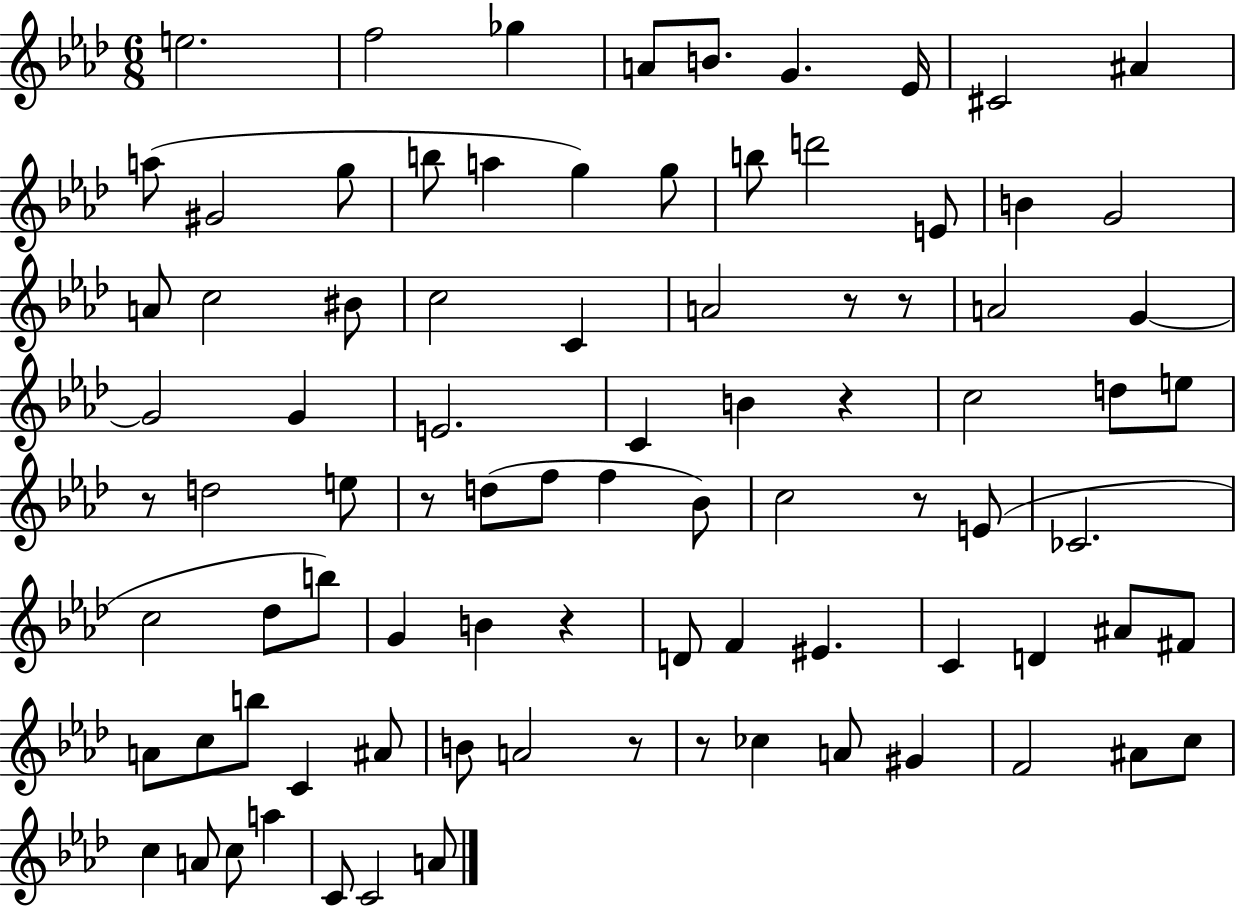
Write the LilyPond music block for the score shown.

{
  \clef treble
  \numericTimeSignature
  \time 6/8
  \key aes \major
  e''2. | f''2 ges''4 | a'8 b'8. g'4. ees'16 | cis'2 ais'4 | \break a''8( gis'2 g''8 | b''8 a''4 g''4) g''8 | b''8 d'''2 e'8 | b'4 g'2 | \break a'8 c''2 bis'8 | c''2 c'4 | a'2 r8 r8 | a'2 g'4~ | \break g'2 g'4 | e'2. | c'4 b'4 r4 | c''2 d''8 e''8 | \break r8 d''2 e''8 | r8 d''8( f''8 f''4 bes'8) | c''2 r8 e'8( | ces'2. | \break c''2 des''8 b''8) | g'4 b'4 r4 | d'8 f'4 eis'4. | c'4 d'4 ais'8 fis'8 | \break a'8 c''8 b''8 c'4 ais'8 | b'8 a'2 r8 | r8 ces''4 a'8 gis'4 | f'2 ais'8 c''8 | \break c''4 a'8 c''8 a''4 | c'8 c'2 a'8 | \bar "|."
}